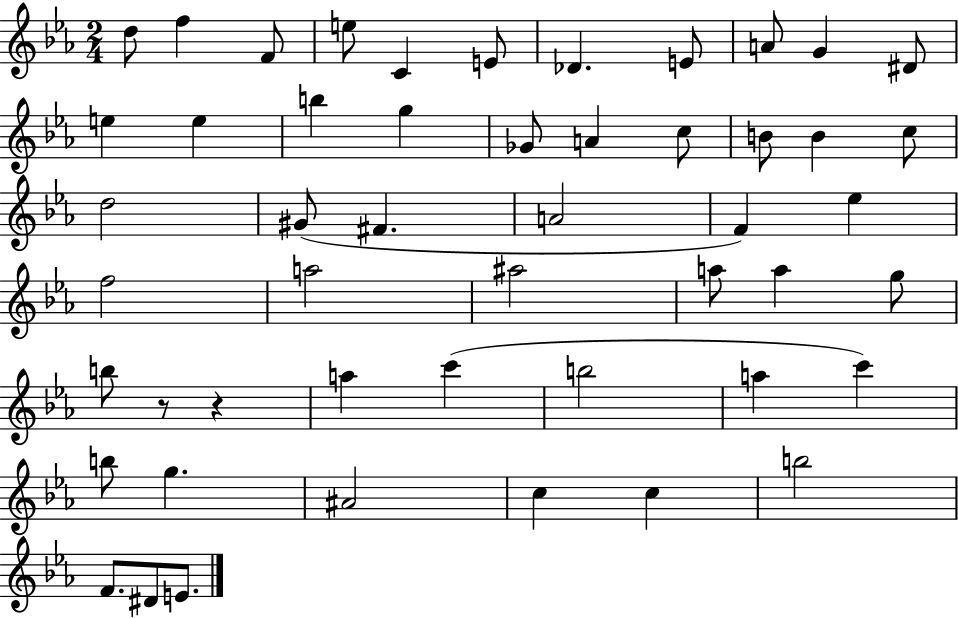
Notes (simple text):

D5/e F5/q F4/e E5/e C4/q E4/e Db4/q. E4/e A4/e G4/q D#4/e E5/q E5/q B5/q G5/q Gb4/e A4/q C5/e B4/e B4/q C5/e D5/h G#4/e F#4/q. A4/h F4/q Eb5/q F5/h A5/h A#5/h A5/e A5/q G5/e B5/e R/e R/q A5/q C6/q B5/h A5/q C6/q B5/e G5/q. A#4/h C5/q C5/q B5/h F4/e. D#4/e E4/e.